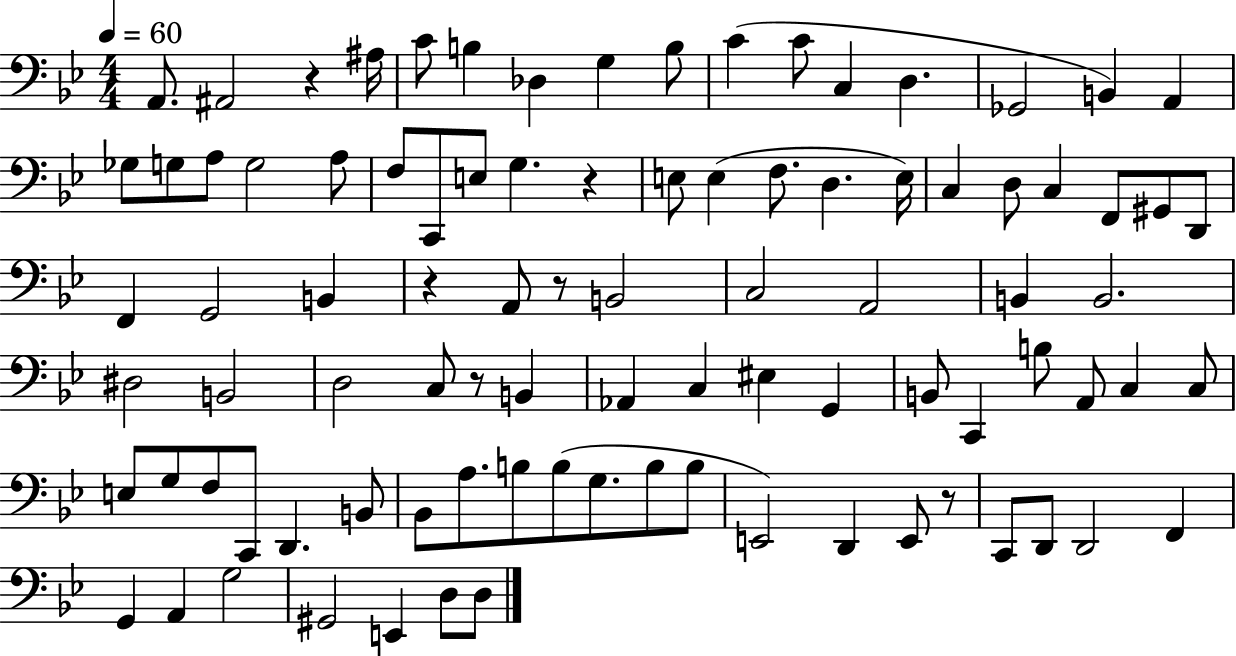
X:1
T:
M:4/4
L:1/8
Q:1/4=60
K:Bb clef=bass
A,,3/2 ^A,,4 z2 ^A,/2 | C =B,2 _D,2 G,2 =B, | (C2 C C,2 D,3 | _G,,4 =B,,2) A,,2 |
_G, =G, A, =G,4 A, | F, C,, =E, G,3 z2 | =E, (=E,2 F,3/2 D,3 =E,/2) | C,2 D, C,2 F,, ^G,, D,, |
F,,2 G,,4 =B,,2 | z2 A,, z =B,,4 | C,4 A,,4 | =B,,2 =B,,6 |
^D,4 =B,,4 | D,4 C, z =B,,2 | _A,,2 C,2 ^E,2 G,,2 | =B,, C,,2 =B, A,, C,2 C, |
=E, G, F, C,, D,,3 =B,, | B,, A,3/2 =B, (=B, G,3/2 =B, =B, | =E,,4) D,,2 =E,, z | C,, D,, D,,4 F,,2 |
G,,2 A,,2 G,4 | ^G,,4 =E,,2 D, D, |]